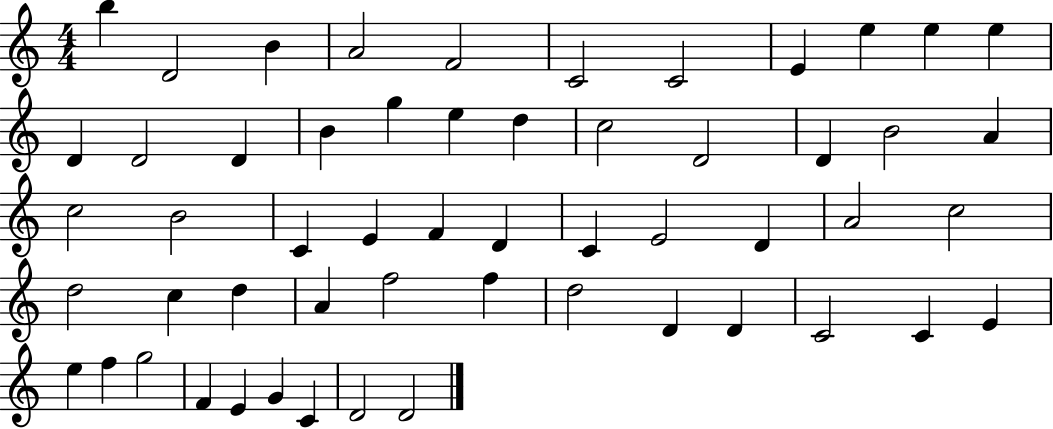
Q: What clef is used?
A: treble